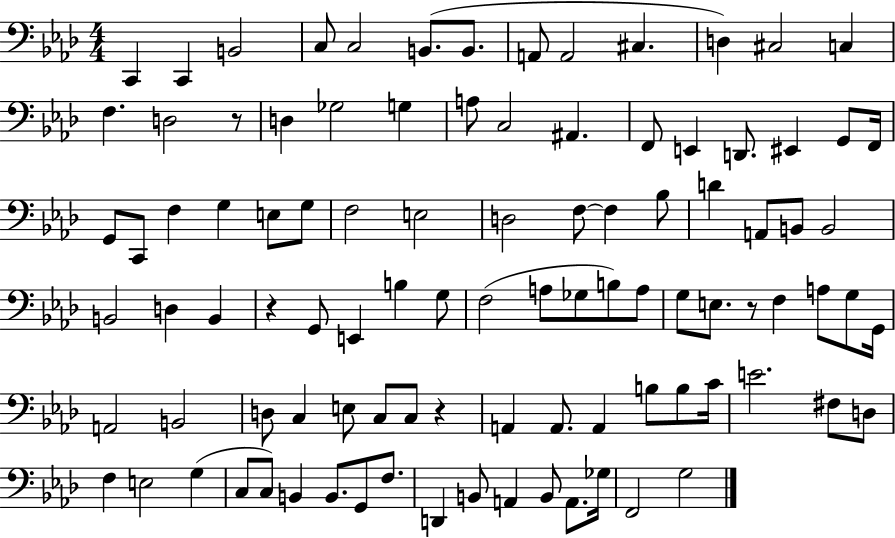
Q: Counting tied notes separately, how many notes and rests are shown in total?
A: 98